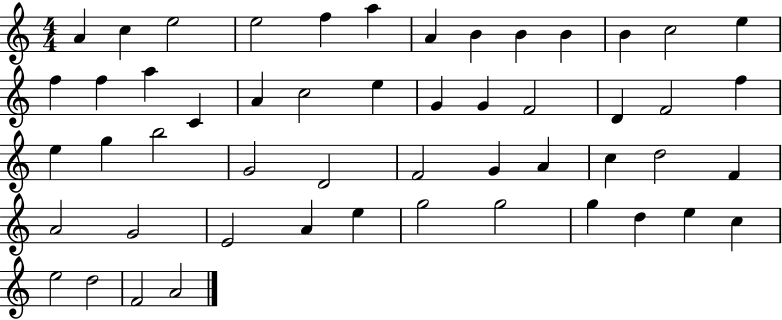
{
  \clef treble
  \numericTimeSignature
  \time 4/4
  \key c \major
  a'4 c''4 e''2 | e''2 f''4 a''4 | a'4 b'4 b'4 b'4 | b'4 c''2 e''4 | \break f''4 f''4 a''4 c'4 | a'4 c''2 e''4 | g'4 g'4 f'2 | d'4 f'2 f''4 | \break e''4 g''4 b''2 | g'2 d'2 | f'2 g'4 a'4 | c''4 d''2 f'4 | \break a'2 g'2 | e'2 a'4 e''4 | g''2 g''2 | g''4 d''4 e''4 c''4 | \break e''2 d''2 | f'2 a'2 | \bar "|."
}